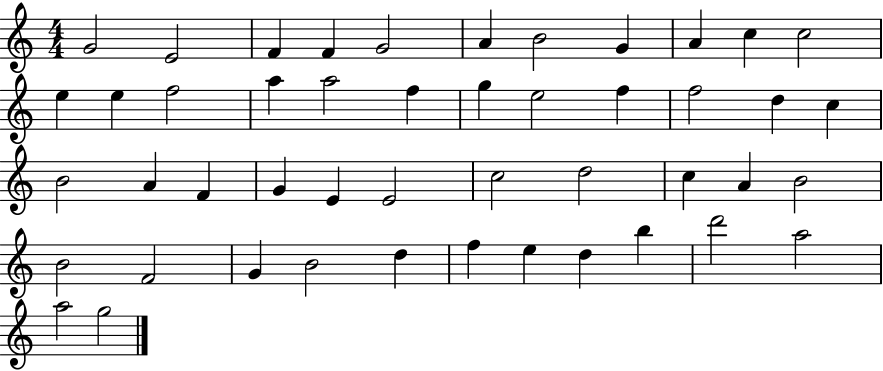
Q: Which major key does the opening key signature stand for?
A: C major